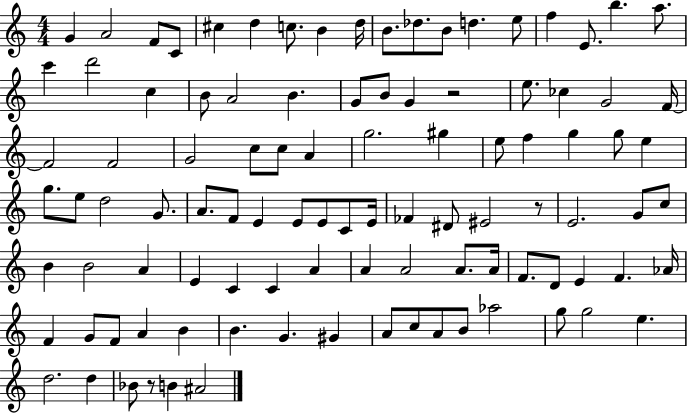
X:1
T:
M:4/4
L:1/8
K:C
G2 A4 F C | ^c2 d2 =c3/2 B2 d/2 | B3/2 _d3/2 B =d3 e | f2 E3/2 b3 a3/2 |
c'2 d'4 c2 | B A4 B3 | G B G2 z4 | e3/2 _c2 G4 F/2- |
F4 F4 | G4 c c A2 | g6 ^g2 | e f2 g2 g e2 |
g3/2 e d4 G3/2 | A3/2 F E2 E E C E/2 | _F2 ^D ^E4 z | E6 G c |
B2 B4 A2 | E2 C2 C2 A2 | A2 A4 A3/2 A/2 | F3/2 D E2 F3 _A/2 |
F2 G F A2 B2 | B3 G3 ^G2 | A c A B _a4 | g g4 e3 |
d6 d2 | _B z =B2 ^A4 |]